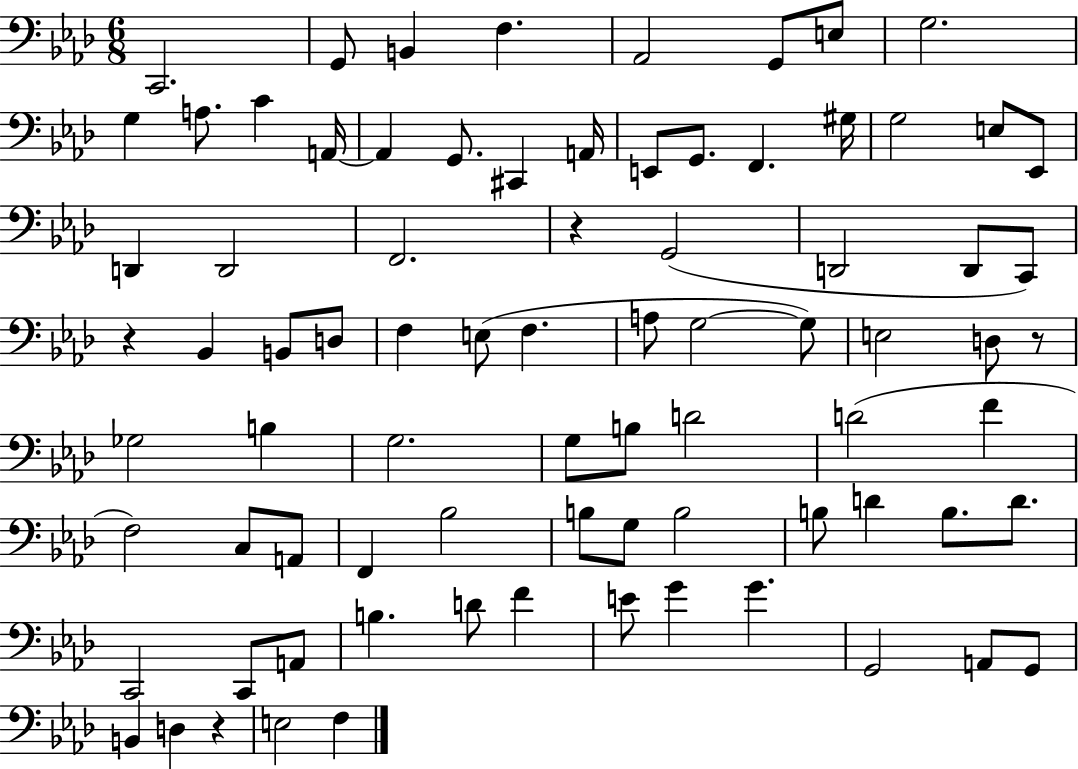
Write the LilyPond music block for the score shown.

{
  \clef bass
  \numericTimeSignature
  \time 6/8
  \key aes \major
  c,2. | g,8 b,4 f4. | aes,2 g,8 e8 | g2. | \break g4 a8. c'4 a,16~ | a,4 g,8. cis,4 a,16 | e,8 g,8. f,4. gis16 | g2 e8 ees,8 | \break d,4 d,2 | f,2. | r4 g,2( | d,2 d,8 c,8) | \break r4 bes,4 b,8 d8 | f4 e8( f4. | a8 g2~ g8) | e2 d8 r8 | \break ges2 b4 | g2. | g8 b8 d'2 | d'2( f'4 | \break f2) c8 a,8 | f,4 bes2 | b8 g8 b2 | b8 d'4 b8. d'8. | \break c,2 c,8 a,8 | b4. d'8 f'4 | e'8 g'4 g'4. | g,2 a,8 g,8 | \break b,4 d4 r4 | e2 f4 | \bar "|."
}